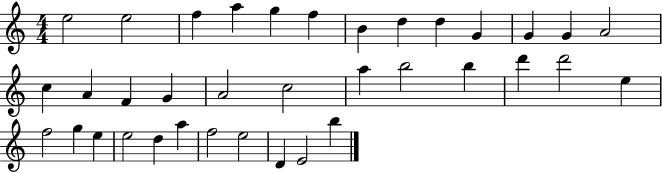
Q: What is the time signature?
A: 4/4